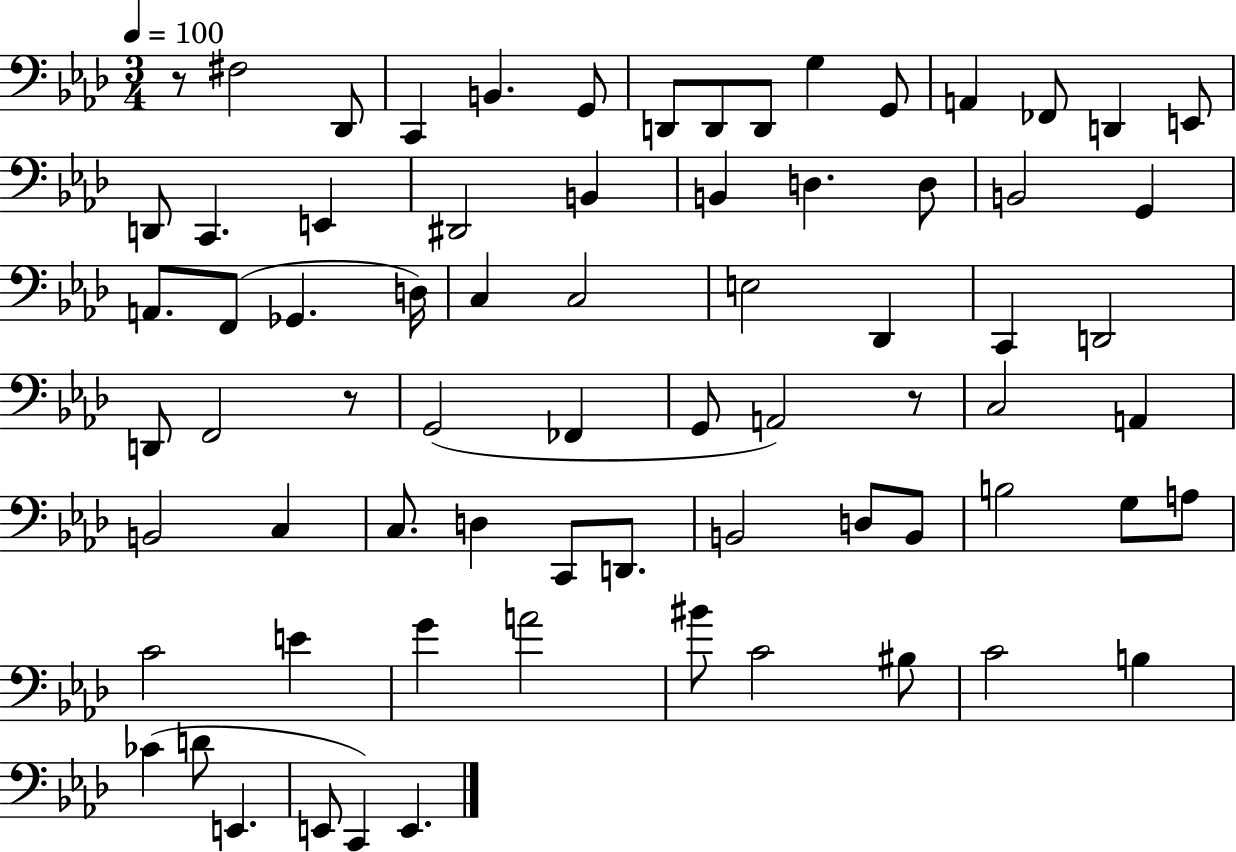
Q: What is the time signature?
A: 3/4